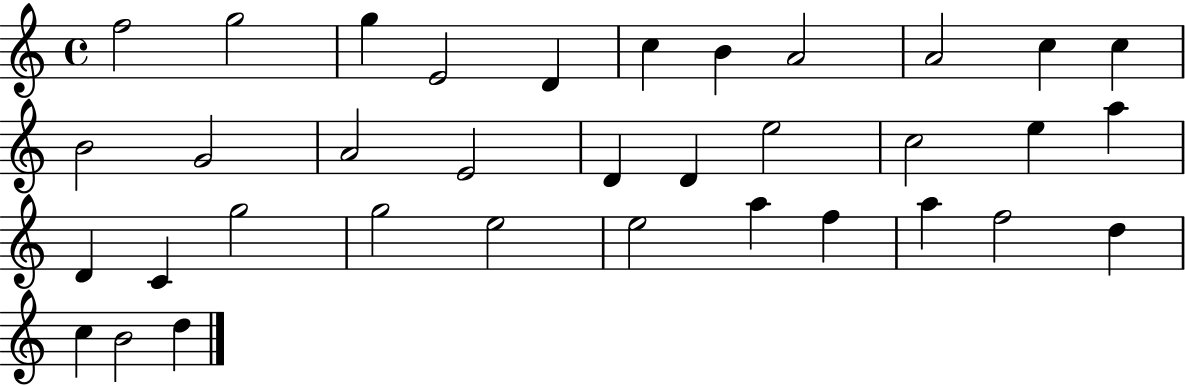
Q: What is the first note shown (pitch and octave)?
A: F5